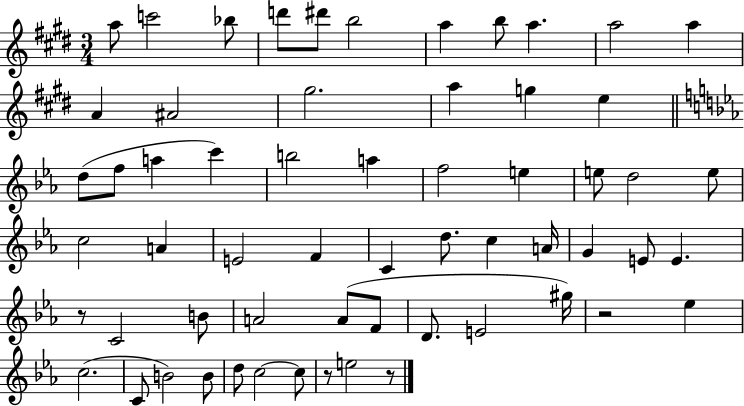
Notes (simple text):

A5/e C6/h Bb5/e D6/e D#6/e B5/h A5/q B5/e A5/q. A5/h A5/q A4/q A#4/h G#5/h. A5/q G5/q E5/q D5/e F5/e A5/q C6/q B5/h A5/q F5/h E5/q E5/e D5/h E5/e C5/h A4/q E4/h F4/q C4/q D5/e. C5/q A4/s G4/q E4/e E4/q. R/e C4/h B4/e A4/h A4/e F4/e D4/e. E4/h G#5/s R/h Eb5/q C5/h. C4/e B4/h B4/e D5/e C5/h C5/e R/e E5/h R/e